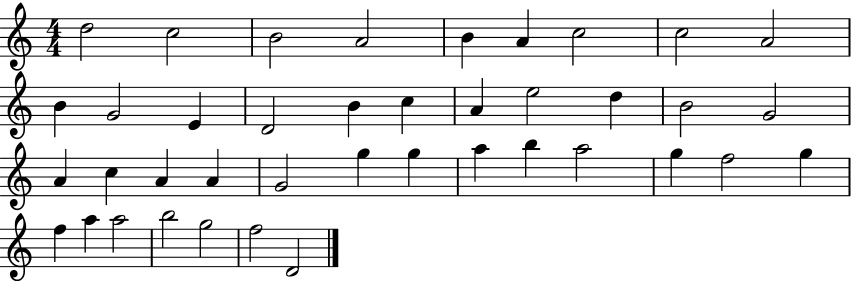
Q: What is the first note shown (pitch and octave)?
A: D5